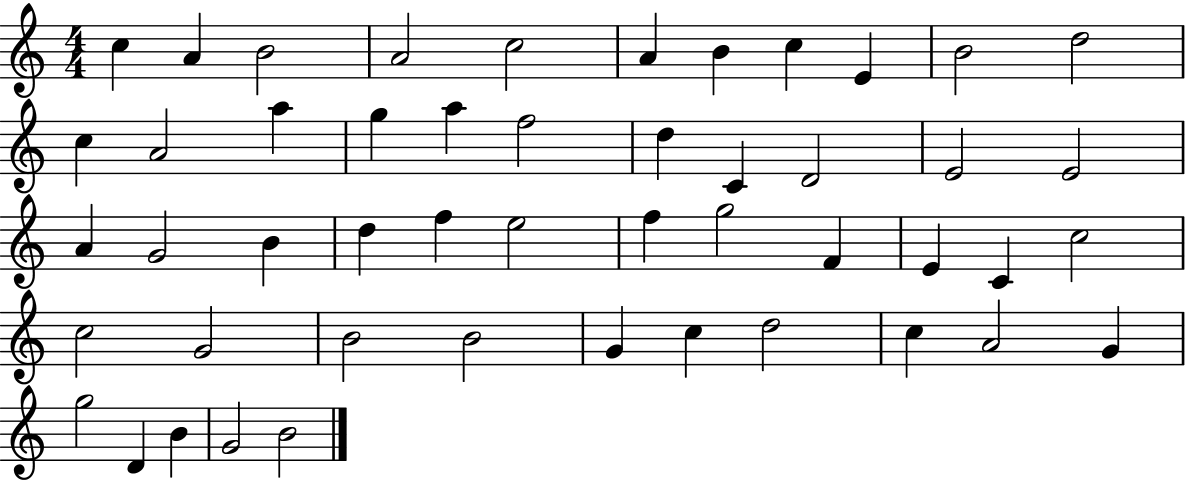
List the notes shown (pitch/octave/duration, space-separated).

C5/q A4/q B4/h A4/h C5/h A4/q B4/q C5/q E4/q B4/h D5/h C5/q A4/h A5/q G5/q A5/q F5/h D5/q C4/q D4/h E4/h E4/h A4/q G4/h B4/q D5/q F5/q E5/h F5/q G5/h F4/q E4/q C4/q C5/h C5/h G4/h B4/h B4/h G4/q C5/q D5/h C5/q A4/h G4/q G5/h D4/q B4/q G4/h B4/h